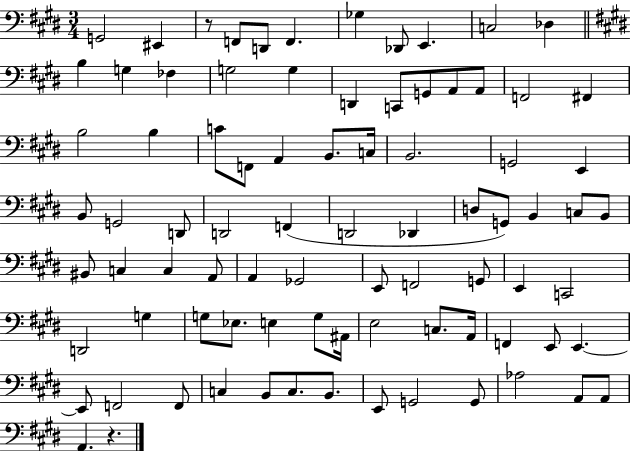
{
  \clef bass
  \numericTimeSignature
  \time 3/4
  \key e \major
  g,2 eis,4 | r8 f,8 d,8 f,4. | ges4 des,8 e,4. | c2 des4 | \break \bar "||" \break \key e \major b4 g4 fes4 | g2 g4 | d,4 c,8 g,8 a,8 a,8 | f,2 fis,4 | \break b2 b4 | c'8 f,8 a,4 b,8. c16 | b,2. | g,2 e,4 | \break b,8 g,2 d,8 | d,2 f,4( | d,2 des,4 | d8 g,8) b,4 c8 b,8 | \break bis,8 c4 c4 a,8 | a,4 ges,2 | e,8 f,2 g,8 | e,4 c,2 | \break d,2 g4 | g8 ees8. e4 g8 ais,16 | e2 c8. a,16 | f,4 e,8 e,4.~ | \break e,8 f,2 f,8 | c4 b,8 c8. b,8. | e,8 g,2 g,8 | aes2 a,8 a,8 | \break a,4. r4. | \bar "|."
}